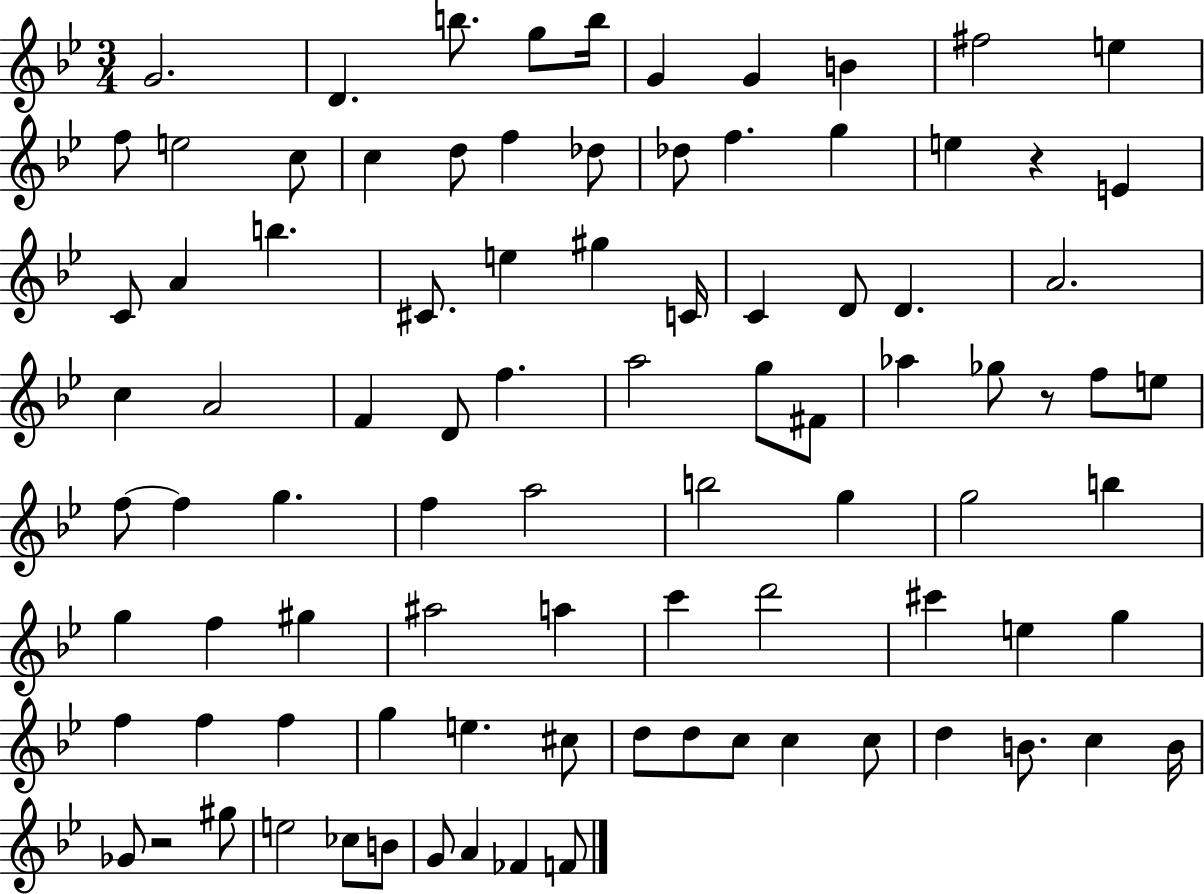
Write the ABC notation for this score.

X:1
T:
M:3/4
L:1/8
K:Bb
G6 | D3 =b3/2 g =b/2 | G2 G2 =B2 | ^f4 =e2 |
f =e4 c | c2 d f2 _d | _d f3 g2 | =e2 z2 =E2 |
C A2 =b3 | ^C3/2 =e2 ^g2 =C/2 | C2 D D3 | A6 |
c2 A4 | F2 D f3 | a4 g ^F | _a2 _g z f =e |
f- f2 g3 | f2 a4 | =b4 g2 | g4 =b2 |
g2 f2 ^g2 | ^a4 =a2 | c'2 d'4 | ^c'2 =e2 g2 |
f2 f2 f2 | g2 =e3 ^c | d d c c2 c | d2 =B3/2 c2 =B/2 |
_G z4 ^g | =e4 _c =B | G A2 _F2 =F |]